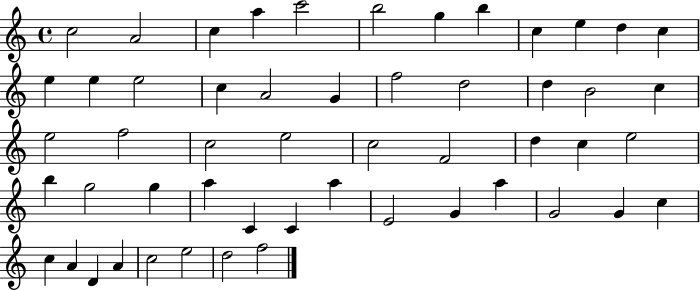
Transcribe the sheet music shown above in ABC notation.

X:1
T:
M:C
L:1/8
K:C
c4 A4 | c2 a2 c'4 | b4 g2 b2 | c2 e2 d2 c2 |
e2 e2 e4 | c2 A4 G2 | f4 d4 | d2 B4 c2 |
e4 f4 | c4 e4 | c4 F4 | d2 c2 e4 |
b2 g4 g2 | a2 C2 C2 a2 | E4 G2 a2 | G4 G2 c2 |
c2 A2 D2 A2 | c4 e4 | d4 f4 |]